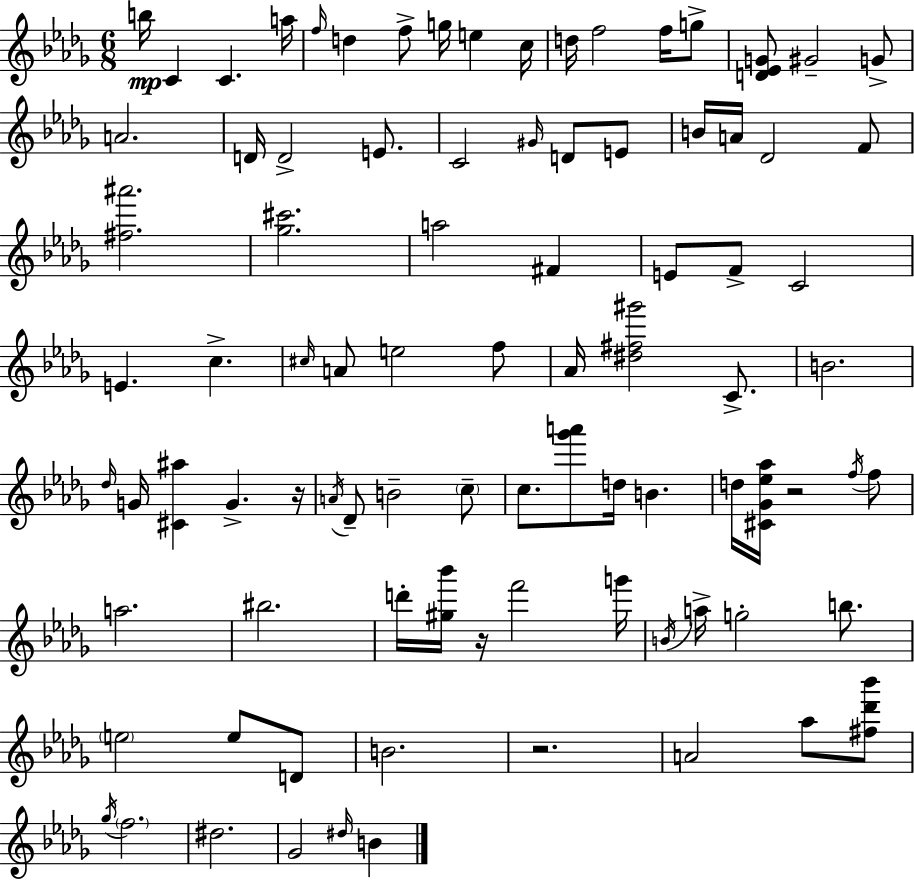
B5/s C4/q C4/q. A5/s {F5/s} D5/q F5/e G5/s E5/q C5/s D5/s F5/h F5/s G5/e [D4,Eb4,G4]/e G#4/h G4/e A4/h. D4/s D4/h E4/e. C4/h {G#4/s} D4/e E4/e B4/s A4/s Db4/h F4/e [F#5,A#6]/h. [Gb5,C#6]/h. A5/h F#4/q E4/e F4/e C4/h E4/q. C5/q. {C#5/s} A4/e E5/h F5/e Ab4/s [D#5,F#5,G#6]/h C4/e. B4/h. {Db5/s} G4/s [C#4,A#5]/q G4/q. R/s {A4/s} Db4/e B4/h C5/e C5/e. [Gb6,A6]/e D5/s B4/q. D5/s [C#4,Gb4,Eb5,Ab5]/s R/h {F5/s} F5/e A5/h. B#5/h. D6/s [G#5,Bb6]/s R/s F6/h G6/s {B4/s} A5/s G5/h B5/e. E5/h E5/e D4/e B4/h. R/h. A4/h Ab5/e [F#5,Db6,Bb6]/e {Gb5/s} F5/h. D#5/h. Gb4/h {D#5/s} B4/q